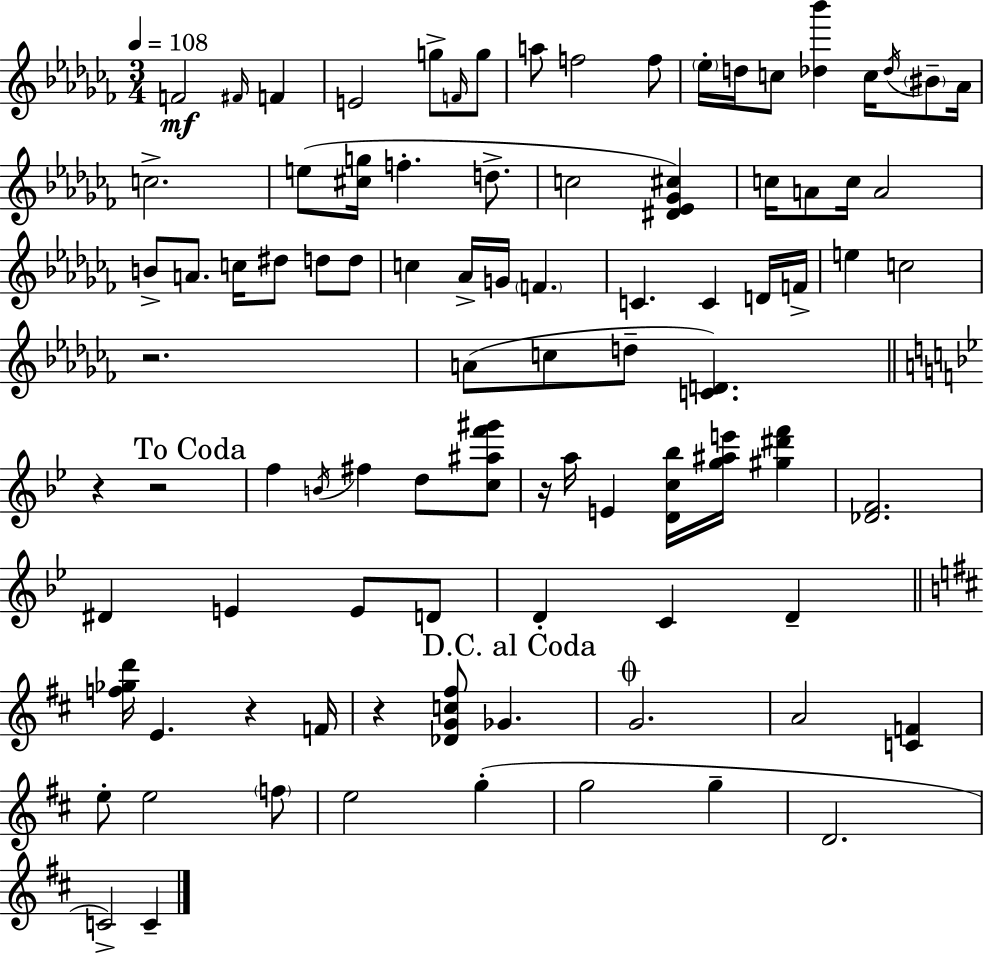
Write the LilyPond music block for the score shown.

{
  \clef treble
  \numericTimeSignature
  \time 3/4
  \key aes \minor
  \tempo 4 = 108
  f'2\mf \grace { fis'16 } f'4 | e'2 g''8-> \grace { f'16 } g''8 | a''8 f''2 f''8 | \parenthesize ees''16-. d''16 c''8 <des'' bes'''>4 c''16 \acciaccatura { des''16 } \parenthesize bis'8-- aes'16 | \break c''2.-> | e''8( <cis'' g''>16 f''4.-. d''8.-> | c''2 <dis' ees' ges' cis''>4) | c''16 a'8 c''16 a'2 | \break b'8-> a'8. c''16 dis''8 d''8 d''8 | c''4 aes'16-> g'16 \parenthesize f'4. | c'4. c'4 d'16 f'16-> | e''4 c''2 | \break r2. | a'8( c''8 d''8-- <c' d'>4.) | \bar "||" \break \key g \minor r4 r2 | \once \override Score.RehearsalMark.break-visibility = #begin-of-line-invisible \once \override Score.RehearsalMark.self-alignment-X = #RIGHT \mark "To Coda" f''4 \acciaccatura { b'16 } fis''4 d''8 <c'' ais'' f''' gis'''>8 | r16 a''16 e'4 <d' c'' bes''>16 <g'' ais'' e'''>16 <gis'' dis''' f'''>4 | <des' f'>2. | \break dis'4 e'4 e'8 d'8 | d'4-. c'4 d'4-- | \bar "||" \break \key b \minor <f'' ges'' d'''>16 e'4. r4 f'16 | r4 <des' g' c'' fis''>8 ges'4. | \once \override Score.RehearsalMark.break-visibility = #begin-of-line-invisible \once \override Score.RehearsalMark.self-alignment-X = #RIGHT \mark "D.C. al Coda" <>^\markup { \musicglyph "scripts.coda" } g'2. | a'2 <c' f'>4 | \break e''8-. e''2 \parenthesize f''8 | e''2 g''4-.( | g''2 g''4-- | d'2. | \break c'2->) c'4-- | \bar "|."
}